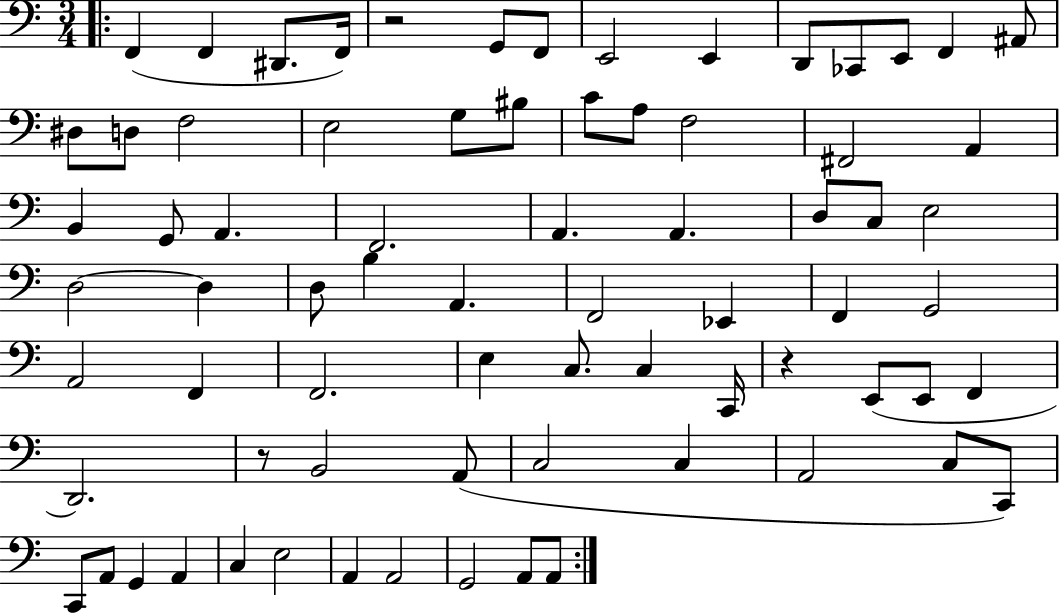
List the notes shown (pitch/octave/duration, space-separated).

F2/q F2/q D#2/e. F2/s R/h G2/e F2/e E2/h E2/q D2/e Cb2/e E2/e F2/q A#2/e D#3/e D3/e F3/h E3/h G3/e B#3/e C4/e A3/e F3/h F#2/h A2/q B2/q G2/e A2/q. F2/h. A2/q. A2/q. D3/e C3/e E3/h D3/h D3/q D3/e B3/q A2/q. F2/h Eb2/q F2/q G2/h A2/h F2/q F2/h. E3/q C3/e. C3/q C2/s R/q E2/e E2/e F2/q D2/h. R/e B2/h A2/e C3/h C3/q A2/h C3/e C2/e C2/e A2/e G2/q A2/q C3/q E3/h A2/q A2/h G2/h A2/e A2/e